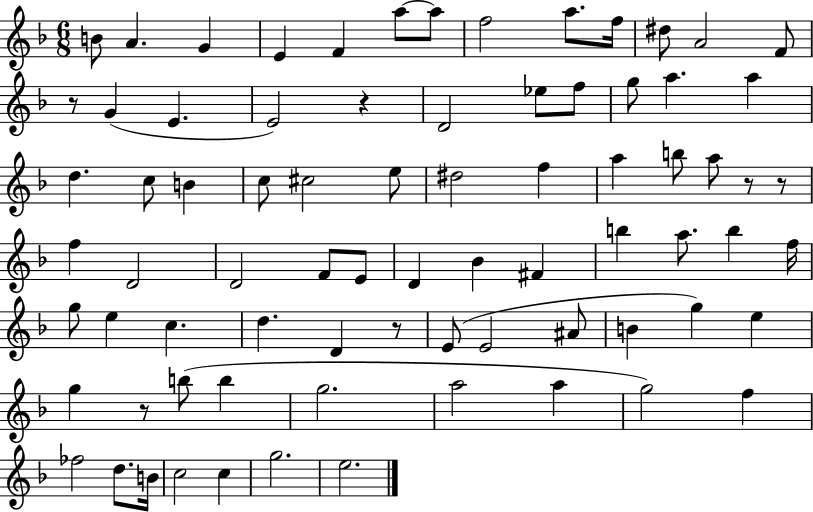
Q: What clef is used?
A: treble